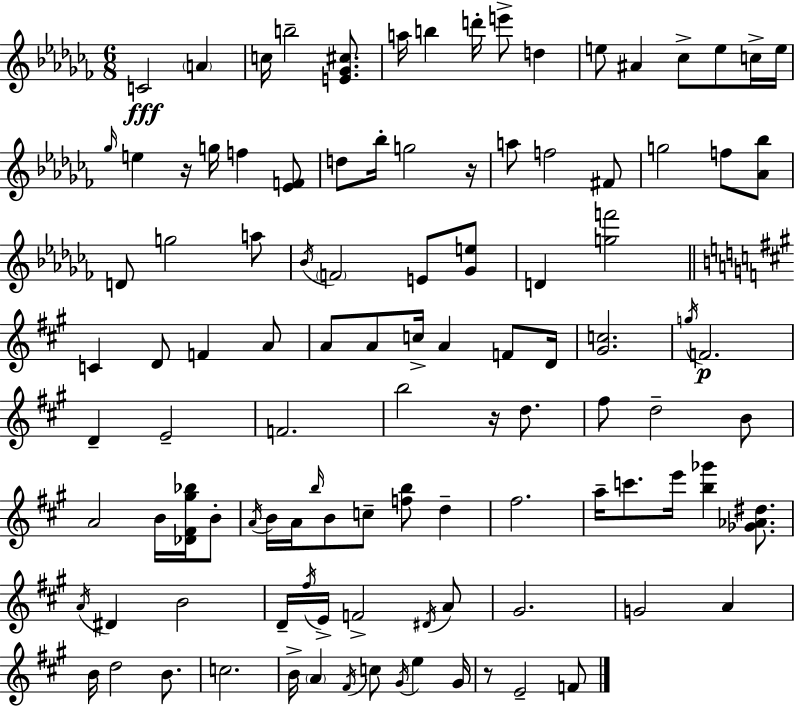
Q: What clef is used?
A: treble